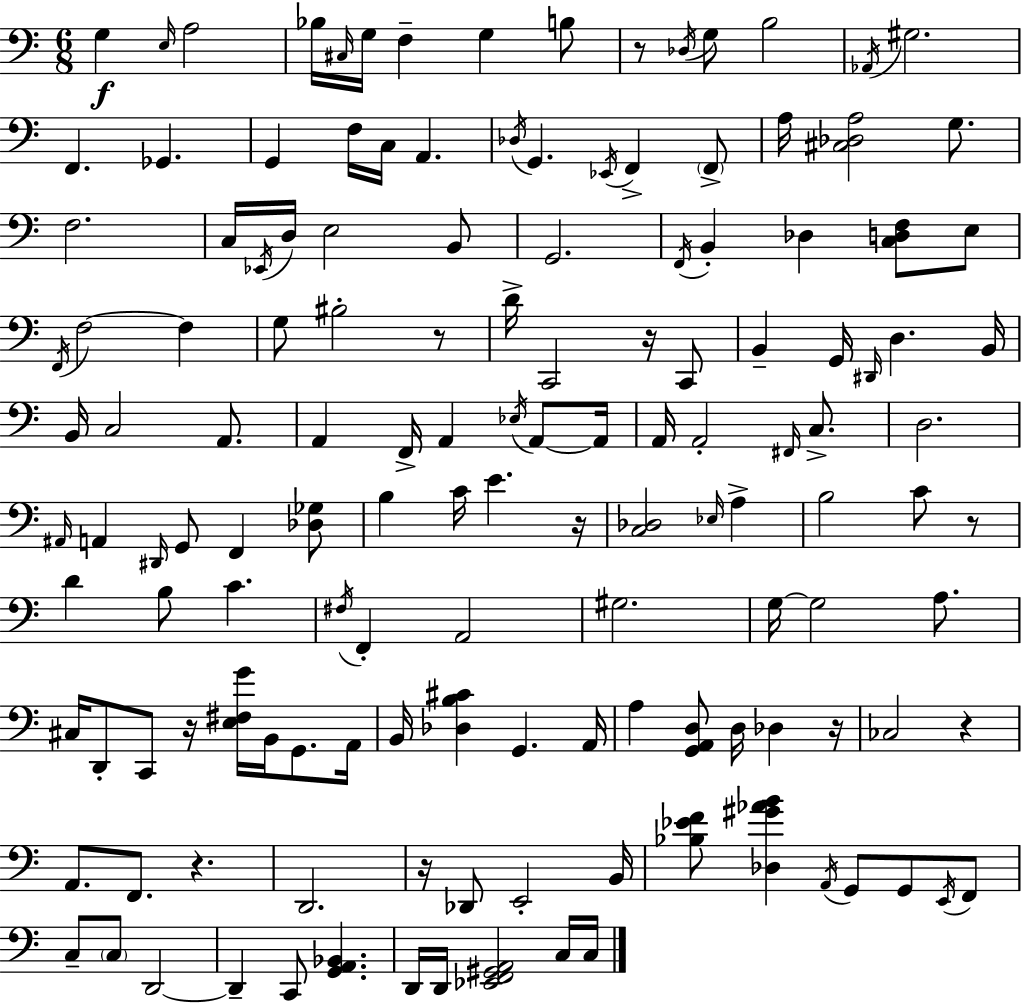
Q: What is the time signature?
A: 6/8